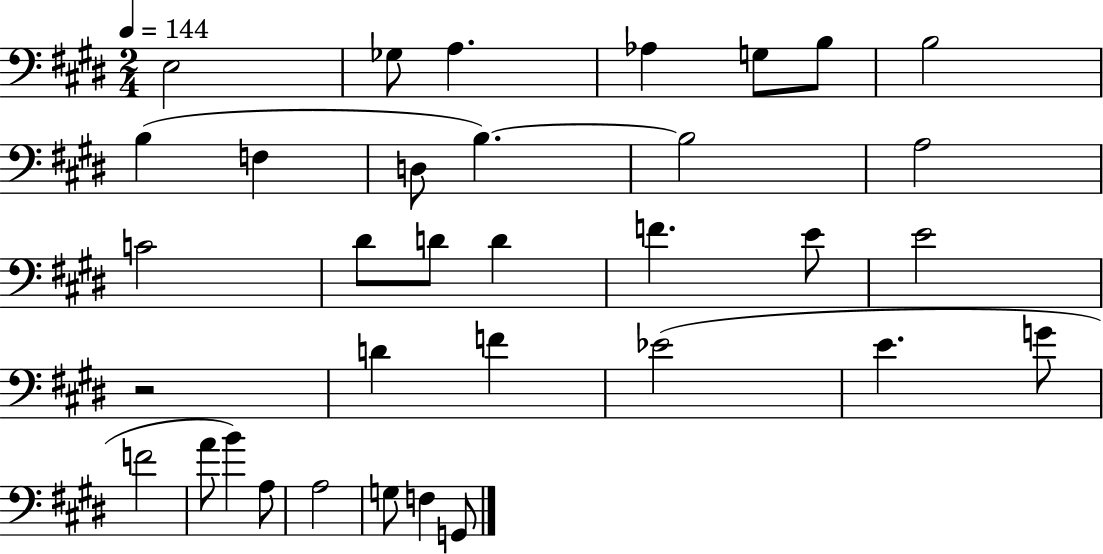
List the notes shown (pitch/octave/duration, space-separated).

E3/h Gb3/e A3/q. Ab3/q G3/e B3/e B3/h B3/q F3/q D3/e B3/q. B3/h A3/h C4/h D#4/e D4/e D4/q F4/q. E4/e E4/h R/h D4/q F4/q Eb4/h E4/q. G4/e F4/h A4/e B4/q A3/e A3/h G3/e F3/q G2/e